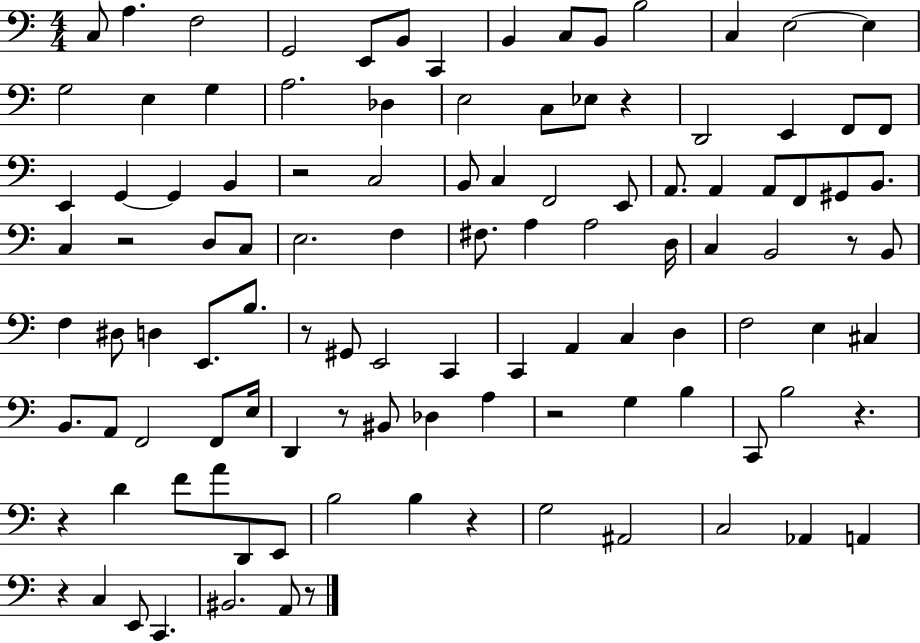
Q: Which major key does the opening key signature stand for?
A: C major